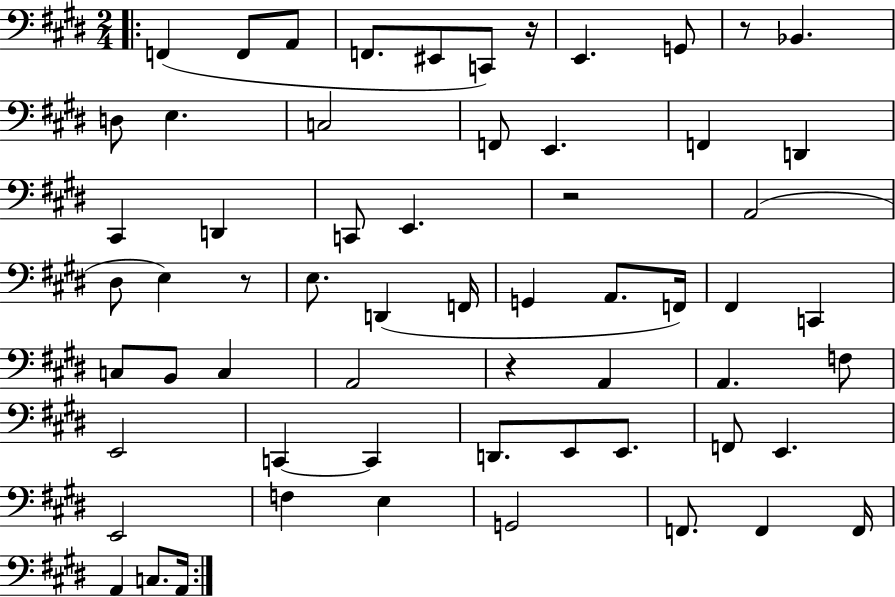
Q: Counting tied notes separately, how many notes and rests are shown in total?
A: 61